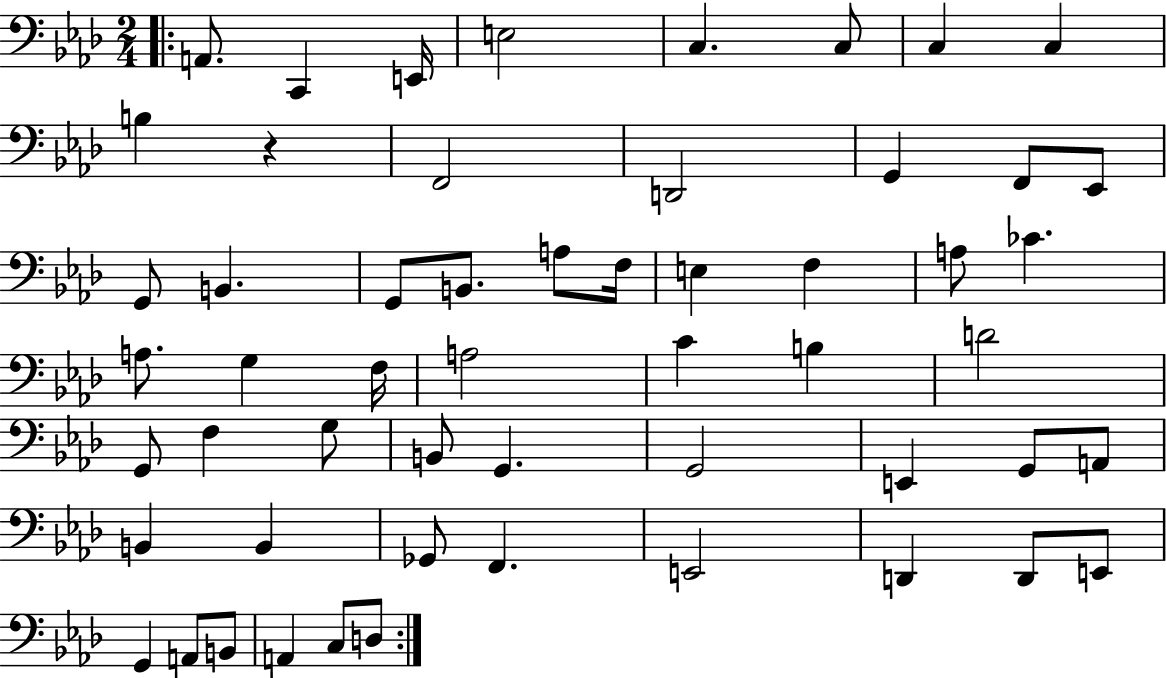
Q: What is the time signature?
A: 2/4